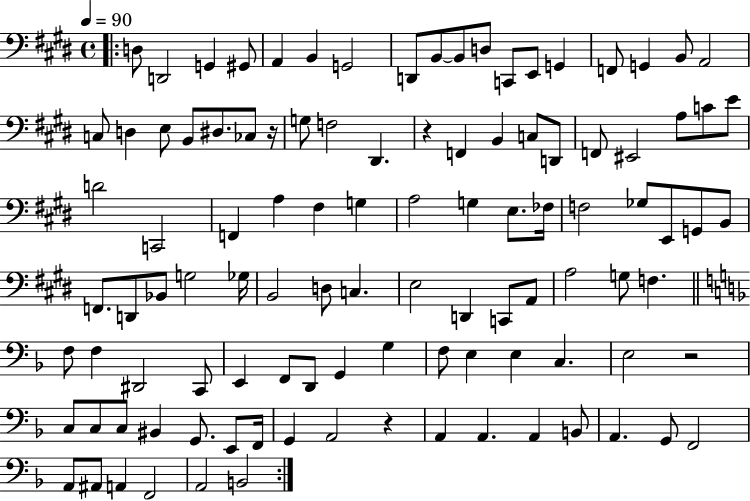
{
  \clef bass
  \time 4/4
  \defaultTimeSignature
  \key e \major
  \tempo 4 = 90
  \repeat volta 2 { \bar ".|:" d8 d,2 g,4 gis,8 | a,4 b,4 g,2 | d,8 b,8~ b,8 d8 c,8 e,8 g,4 | f,8 g,4 b,8 a,2 | \break c8 d4 e8 b,8 dis8. ces8 r16 | g8 f2 dis,4. | r4 f,4 b,4 c8 d,8 | f,8 eis,2 a8 c'8 e'8 | \break d'2 c,2 | f,4 a4 fis4 g4 | a2 g4 e8. fes16 | f2 ges8 e,8 g,8 b,8 | \break f,8. d,8 bes,8 g2 ges16 | b,2 d8 c4. | e2 d,4 c,8 a,8 | a2 g8 f4. | \break \bar "||" \break \key f \major f8 f4 dis,2 c,8 | e,4 f,8 d,8 g,4 g4 | f8 e4 e4 c4. | e2 r2 | \break c8 c8 c8 bis,4 g,8. e,8 f,16 | g,4 a,2 r4 | a,4 a,4. a,4 b,8 | a,4. g,8 f,2 | \break a,8 ais,8 a,4 f,2 | a,2 b,2 | }
}